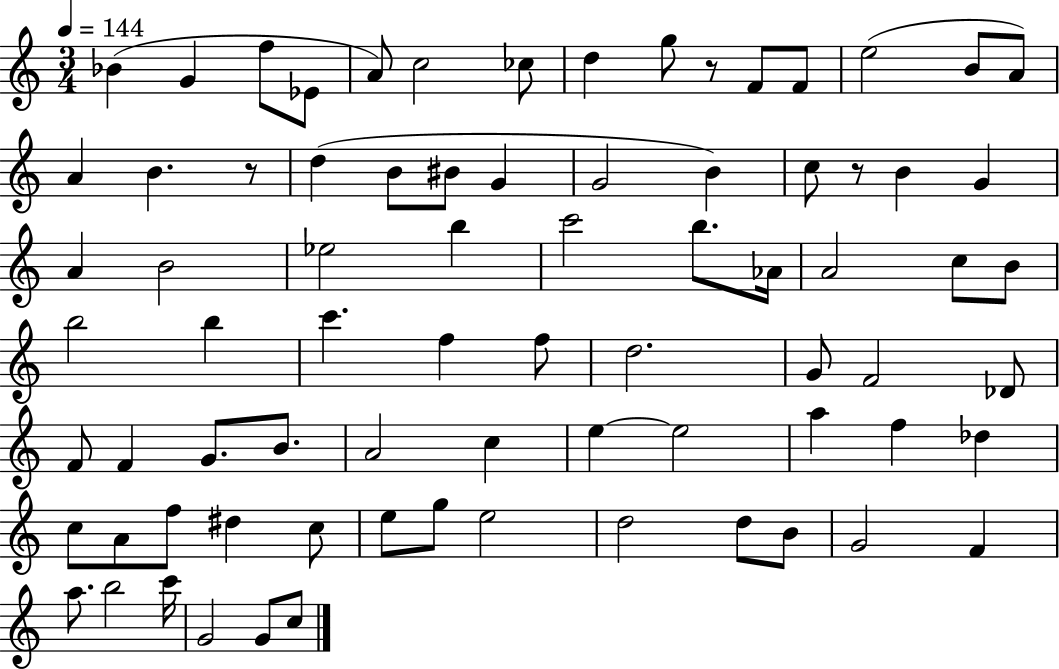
Bb4/q G4/q F5/e Eb4/e A4/e C5/h Cb5/e D5/q G5/e R/e F4/e F4/e E5/h B4/e A4/e A4/q B4/q. R/e D5/q B4/e B#4/e G4/q G4/h B4/q C5/e R/e B4/q G4/q A4/q B4/h Eb5/h B5/q C6/h B5/e. Ab4/s A4/h C5/e B4/e B5/h B5/q C6/q. F5/q F5/e D5/h. G4/e F4/h Db4/e F4/e F4/q G4/e. B4/e. A4/h C5/q E5/q E5/h A5/q F5/q Db5/q C5/e A4/e F5/e D#5/q C5/e E5/e G5/e E5/h D5/h D5/e B4/e G4/h F4/q A5/e. B5/h C6/s G4/h G4/e C5/e